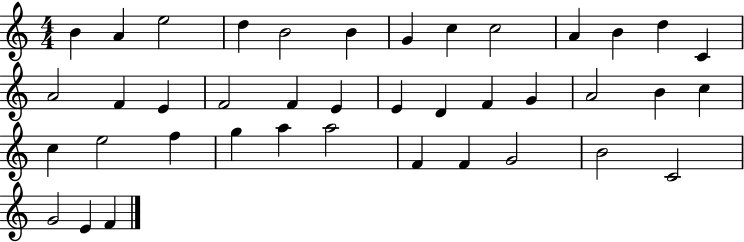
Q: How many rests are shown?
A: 0